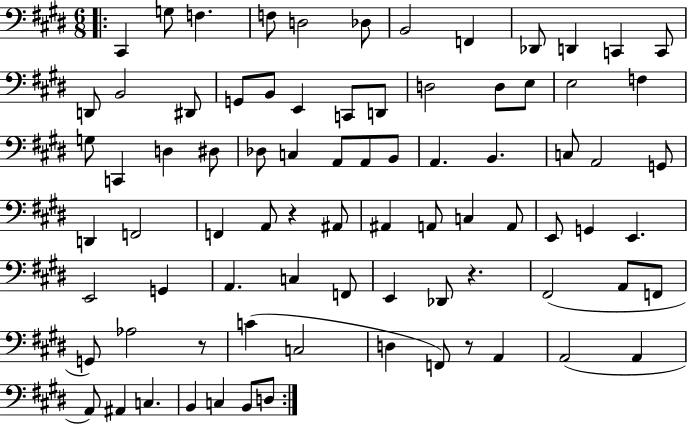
{
  \clef bass
  \numericTimeSignature
  \time 6/8
  \key e \major
  \repeat volta 2 { \bar ".|:" cis,4 g8 f4. | f8 d2 des8 | b,2 f,4 | des,8 d,4 c,4 c,8 | \break d,8 b,2 dis,8 | g,8 b,8 e,4 c,8 d,8 | d2 d8 e8 | e2 f4 | \break g8 c,4 d4 dis8 | des8 c4 a,8 a,8 b,8 | a,4. b,4. | c8 a,2 g,8 | \break d,4 f,2 | f,4 a,8 r4 ais,8 | ais,4 a,8 c4 a,8 | e,8 g,4 e,4. | \break e,2 g,4 | a,4. c4 f,8 | e,4 des,8 r4. | fis,2( a,8 f,8 | \break g,8) aes2 r8 | c'4( c2 | d4 f,8) r8 a,4 | a,2( a,4 | \break a,8) ais,4 c4. | b,4 c4 b,8 d8 | }
}